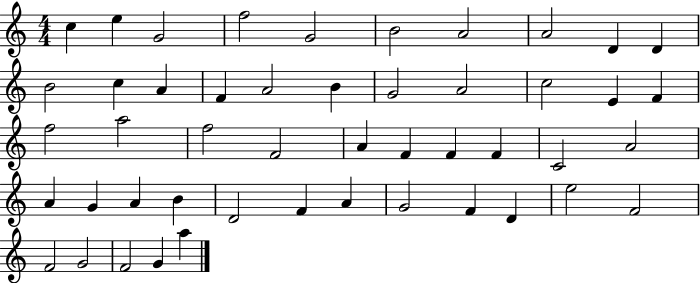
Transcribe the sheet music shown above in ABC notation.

X:1
T:
M:4/4
L:1/8
K:C
c2 e2 G4 | f4 G4 | B4 A4 | A4 D2 D2 |
B4 c2 A2 | F2 A4 B2 | G4 A4 | c4 E2 F2 |
f4 a4 | f4 F4 | A2 F2 F2 F2 | C4 A4 |
A2 G2 A2 B2 | D4 F2 A2 | G4 F2 D2 | e4 F4 |
F4 G4 | F4 G2 a2 |]